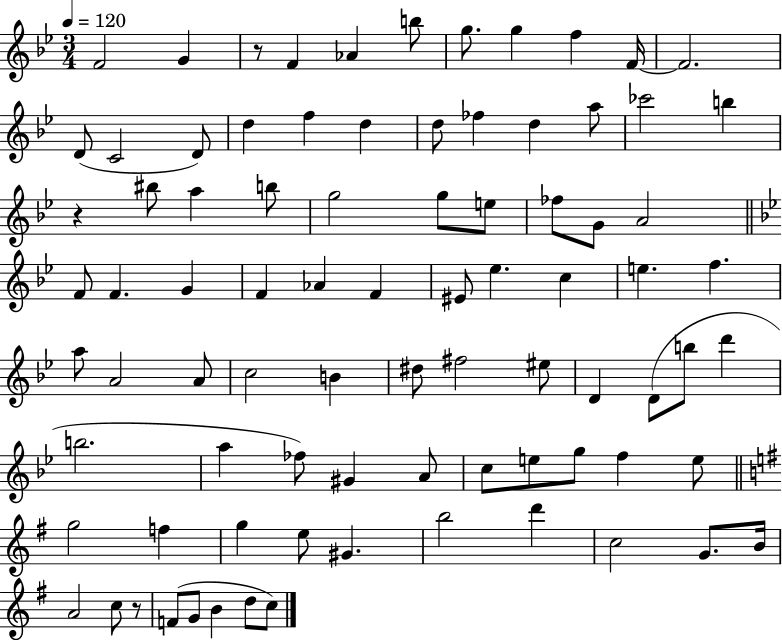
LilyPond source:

{
  \clef treble
  \numericTimeSignature
  \time 3/4
  \key bes \major
  \tempo 4 = 120
  f'2 g'4 | r8 f'4 aes'4 b''8 | g''8. g''4 f''4 f'16~ | f'2. | \break d'8( c'2 d'8) | d''4 f''4 d''4 | d''8 fes''4 d''4 a''8 | ces'''2 b''4 | \break r4 bis''8 a''4 b''8 | g''2 g''8 e''8 | fes''8 g'8 a'2 | \bar "||" \break \key bes \major f'8 f'4. g'4 | f'4 aes'4 f'4 | eis'8 ees''4. c''4 | e''4. f''4. | \break a''8 a'2 a'8 | c''2 b'4 | dis''8 fis''2 eis''8 | d'4 d'8( b''8 d'''4 | \break b''2. | a''4 fes''8) gis'4 a'8 | c''8 e''8 g''8 f''4 e''8 | \bar "||" \break \key e \minor g''2 f''4 | g''4 e''8 gis'4. | b''2 d'''4 | c''2 g'8. b'16 | \break a'2 c''8 r8 | f'8( g'8 b'4 d''8 c''8) | \bar "|."
}